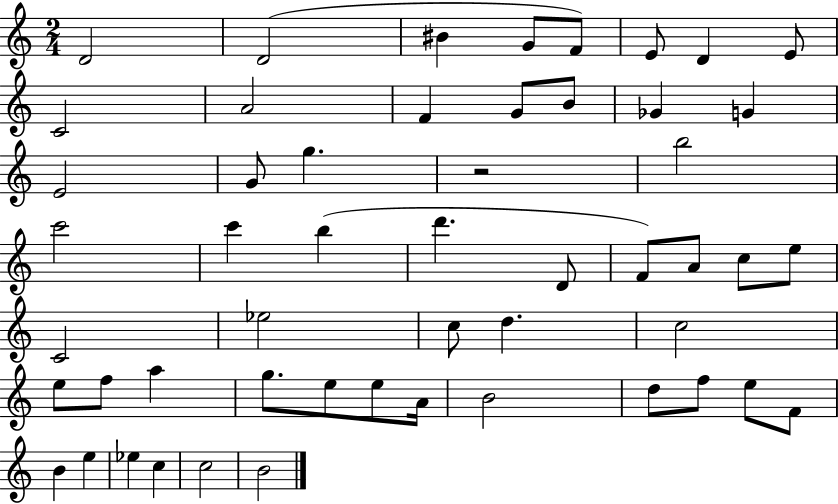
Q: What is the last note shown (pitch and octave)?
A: B4